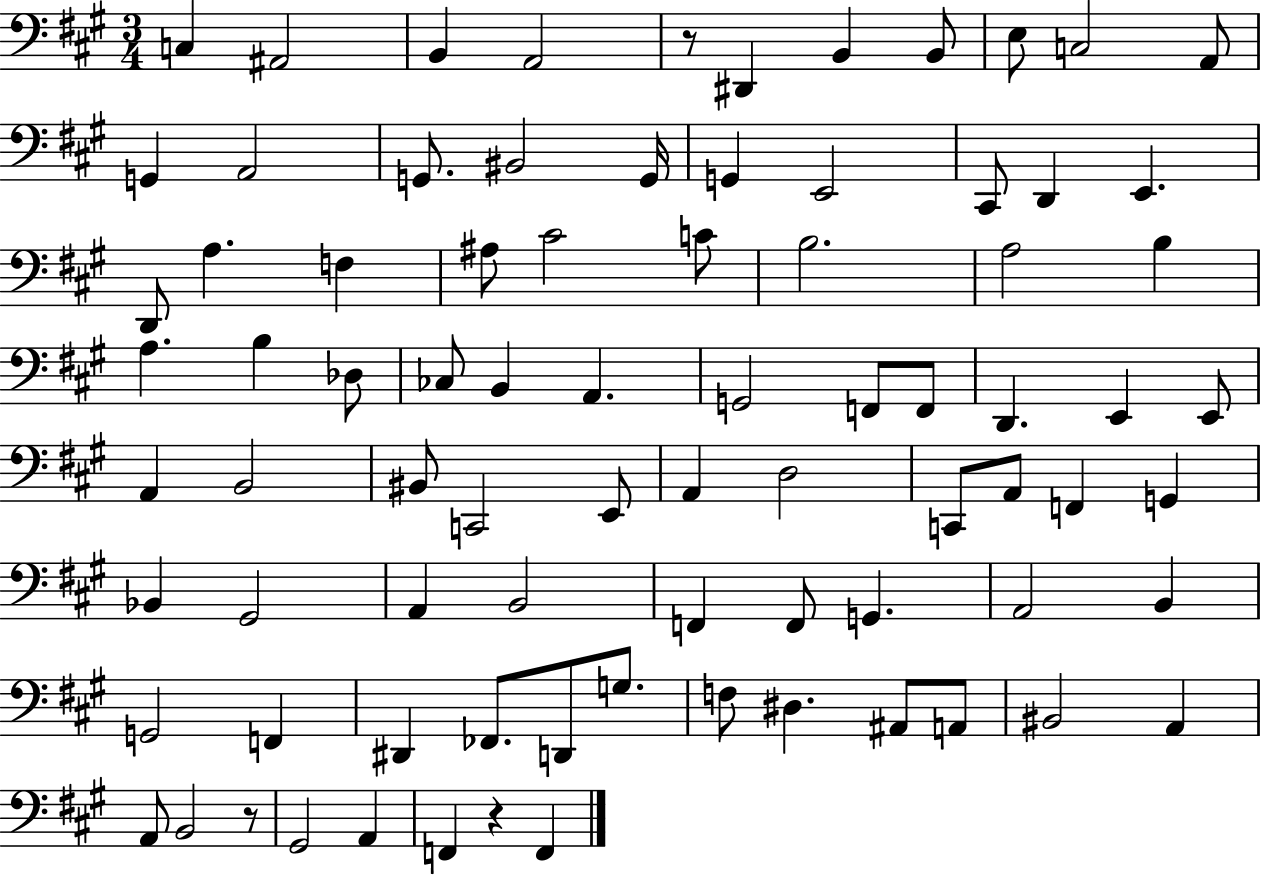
C3/q A#2/h B2/q A2/h R/e D#2/q B2/q B2/e E3/e C3/h A2/e G2/q A2/h G2/e. B#2/h G2/s G2/q E2/h C#2/e D2/q E2/q. D2/e A3/q. F3/q A#3/e C#4/h C4/e B3/h. A3/h B3/q A3/q. B3/q Db3/e Cb3/e B2/q A2/q. G2/h F2/e F2/e D2/q. E2/q E2/e A2/q B2/h B#2/e C2/h E2/e A2/q D3/h C2/e A2/e F2/q G2/q Bb2/q G#2/h A2/q B2/h F2/q F2/e G2/q. A2/h B2/q G2/h F2/q D#2/q Fb2/e. D2/e G3/e. F3/e D#3/q. A#2/e A2/e B#2/h A2/q A2/e B2/h R/e G#2/h A2/q F2/q R/q F2/q